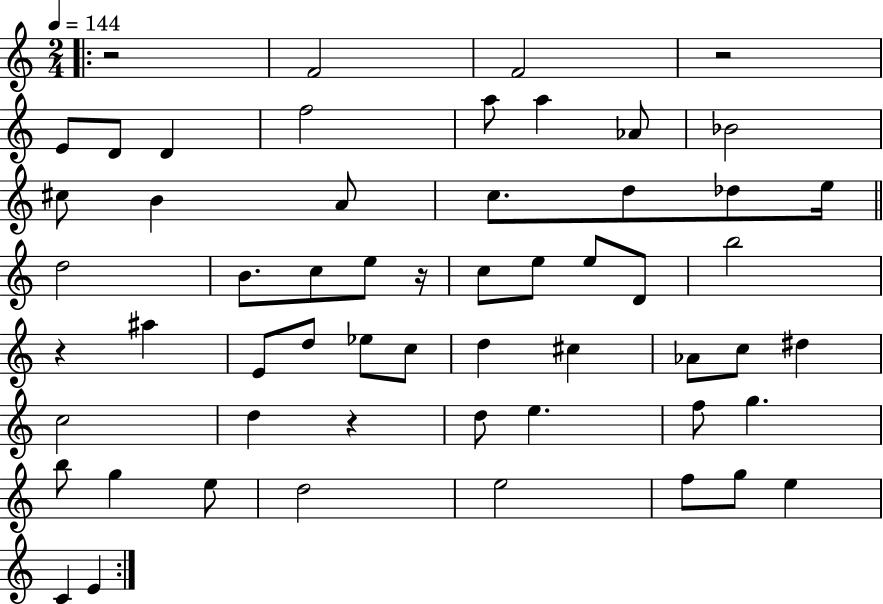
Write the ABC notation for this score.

X:1
T:
M:2/4
L:1/8
Q:1/4=144
K:C
|: z4 | F4 | F4 | z4 |
E D D2 | f4 | a a2 _A | _B4 |
^c B2 A | c3/2 d _d e/2 ||
K:C
d4 | B3/2 c e z/2 | c e e D | b4 |
z2 ^a2 | E d _e c | d2 ^c2 | _A c ^d2 |
c4 | d2 z2 | d e3 | f g3 |
b g2 e | d4 | e4 | f g e2 |
C2 E2 :|